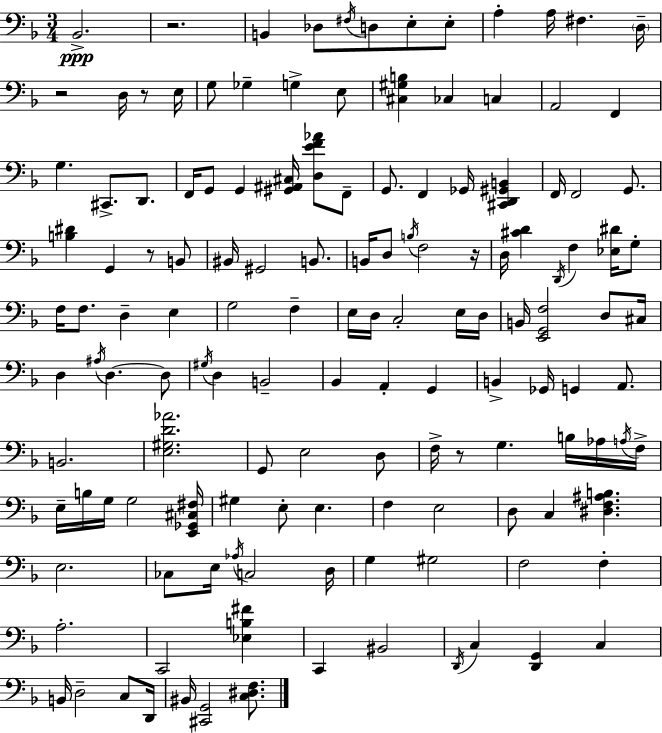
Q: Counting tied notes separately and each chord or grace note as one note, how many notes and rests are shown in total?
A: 139